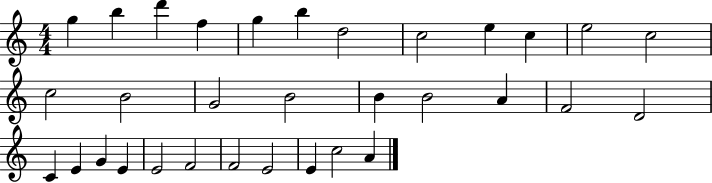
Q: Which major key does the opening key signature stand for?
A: C major